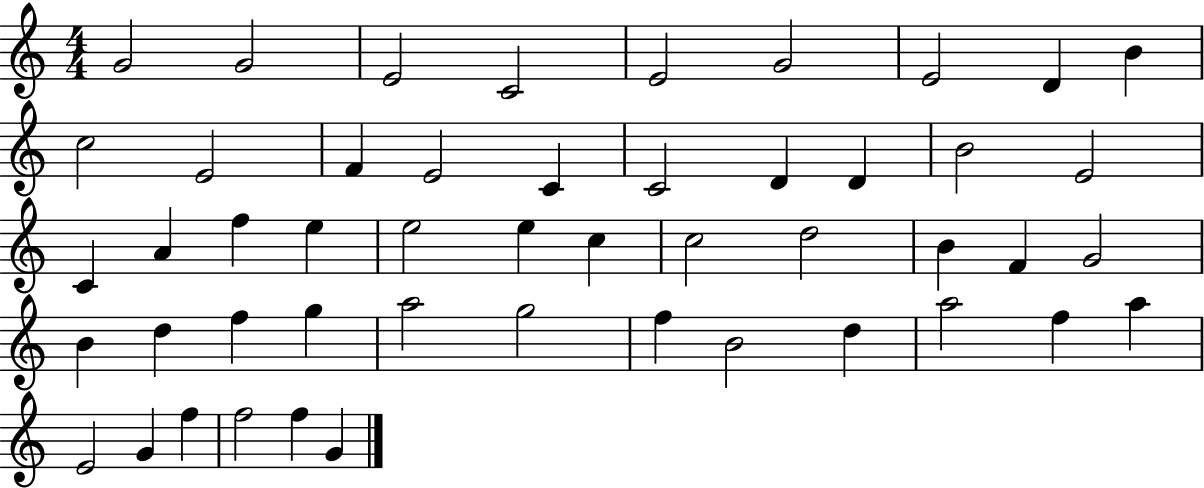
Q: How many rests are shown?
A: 0